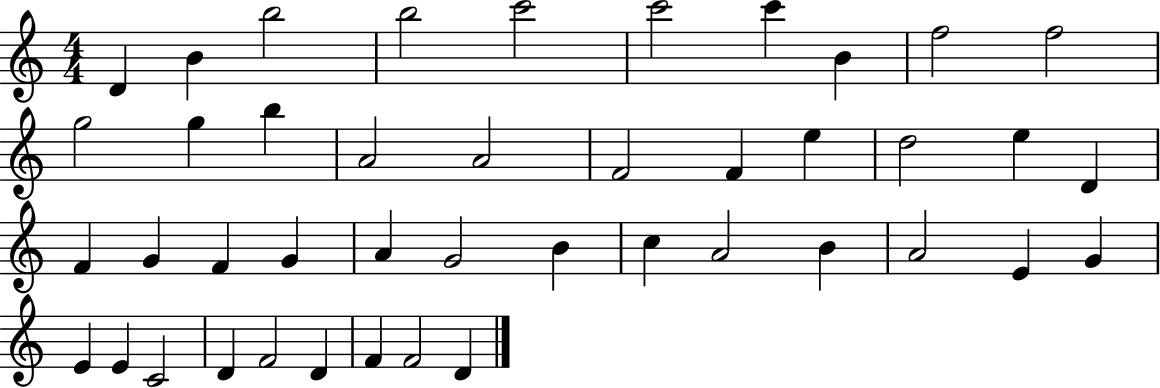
X:1
T:
M:4/4
L:1/8
K:C
D2 B2 b4 | b4 c'4 | c'4 c'2 B2 | f4 f4 |
g4 g2 b2 | A4 A4 | F4 F2 e2 | d4 e2 D2 |
F2 G2 F2 G2 | A2 G4 B2 | c2 A4 B2 | A4 E2 G2 |
E2 E2 C4 | D2 F4 D2 | F2 F4 D2 |]